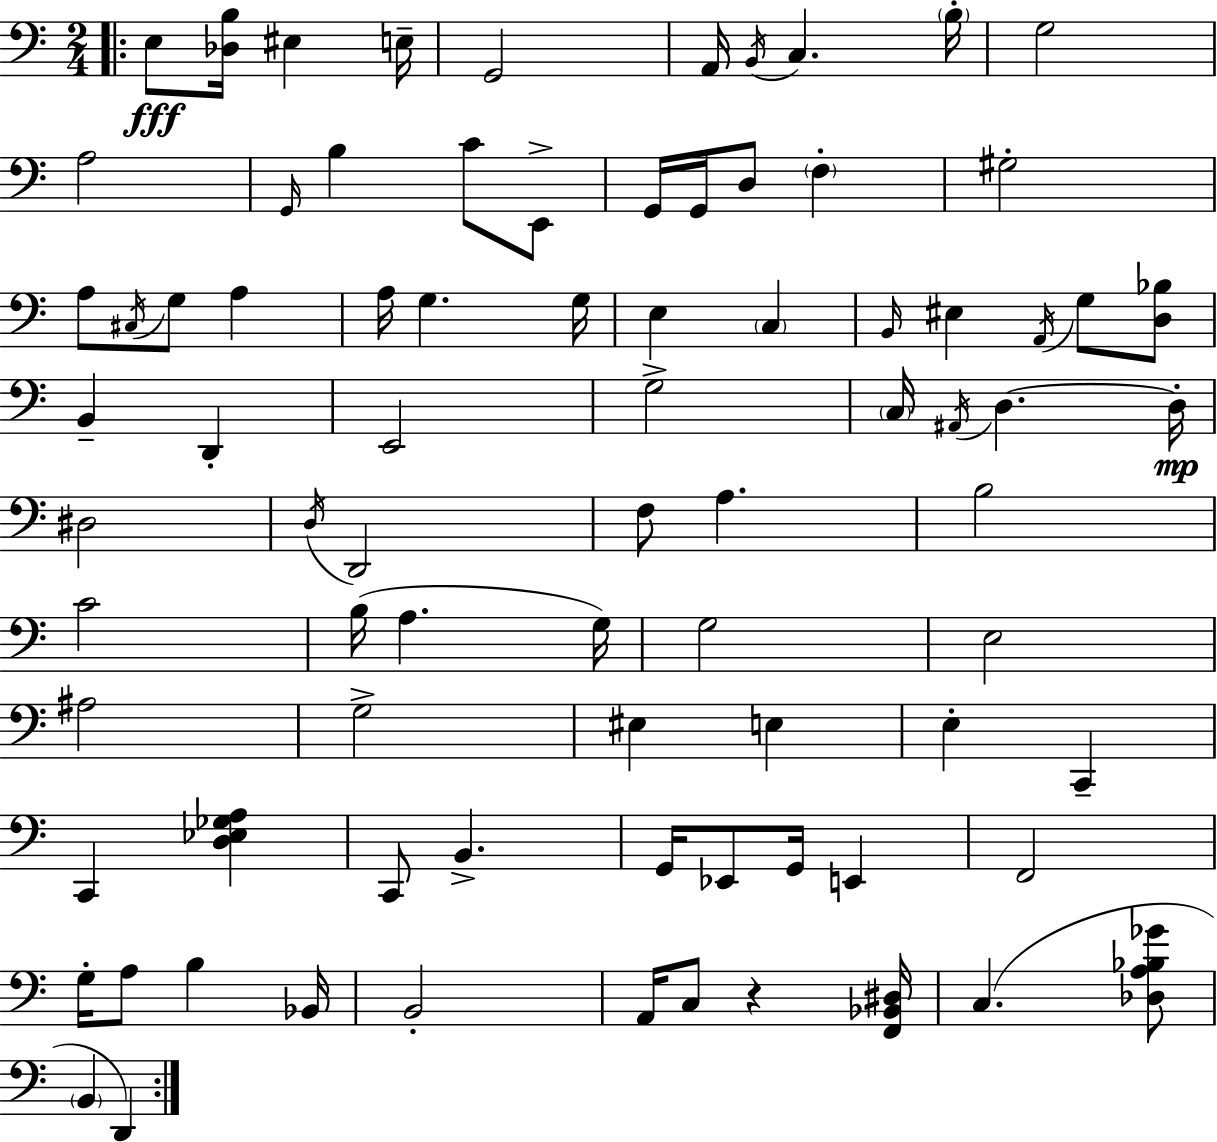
{
  \clef bass
  \numericTimeSignature
  \time 2/4
  \key c \major
  \repeat volta 2 { \bar ".|:" e8\fff <des b>16 eis4 e16-- | g,2 | a,16 \acciaccatura { b,16 } c4. \parenthesize b16-. | g2 | \break a2 | \grace { g,16 } b4 c'8 e,8-> | g,16 g,16 d8 \parenthesize f4-. | gis2-. | \break a8 \acciaccatura { cis16 } g8 a4 | a16 g4. g16 | e4 \parenthesize c4 | \grace { b,16 } eis4 \acciaccatura { a,16 } g8 <d bes>8 | \break b,4-- d,4-. | e,2 | g2-> | \parenthesize c16 \acciaccatura { ais,16 } d4.~ d16-.\mp | \break dis2 | \acciaccatura { d16 } d,2 | f8 a4. | b2 | \break c'2 | b16( a4. g16) | g2 | e2 | \break ais2 | g2-> | eis4 e4 | e4-. c,4-- | \break c,4 <d ees ges a>4 | c,8 b,4.-> | g,16 ees,8 g,16 e,4 | f,2 | \break g16-. a8 b4 bes,16 | b,2-. | a,16 c8 r4 <f, bes, dis>16 | c4.( <des a bes ges'>8 | \break \parenthesize b,4 d,4) | }
}